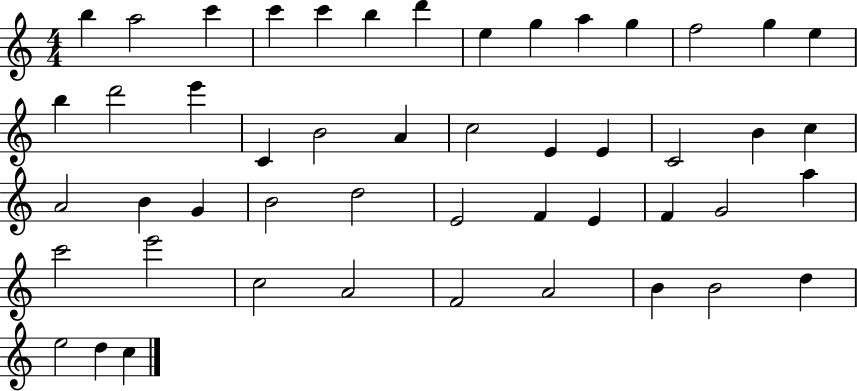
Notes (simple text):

B5/q A5/h C6/q C6/q C6/q B5/q D6/q E5/q G5/q A5/q G5/q F5/h G5/q E5/q B5/q D6/h E6/q C4/q B4/h A4/q C5/h E4/q E4/q C4/h B4/q C5/q A4/h B4/q G4/q B4/h D5/h E4/h F4/q E4/q F4/q G4/h A5/q C6/h E6/h C5/h A4/h F4/h A4/h B4/q B4/h D5/q E5/h D5/q C5/q